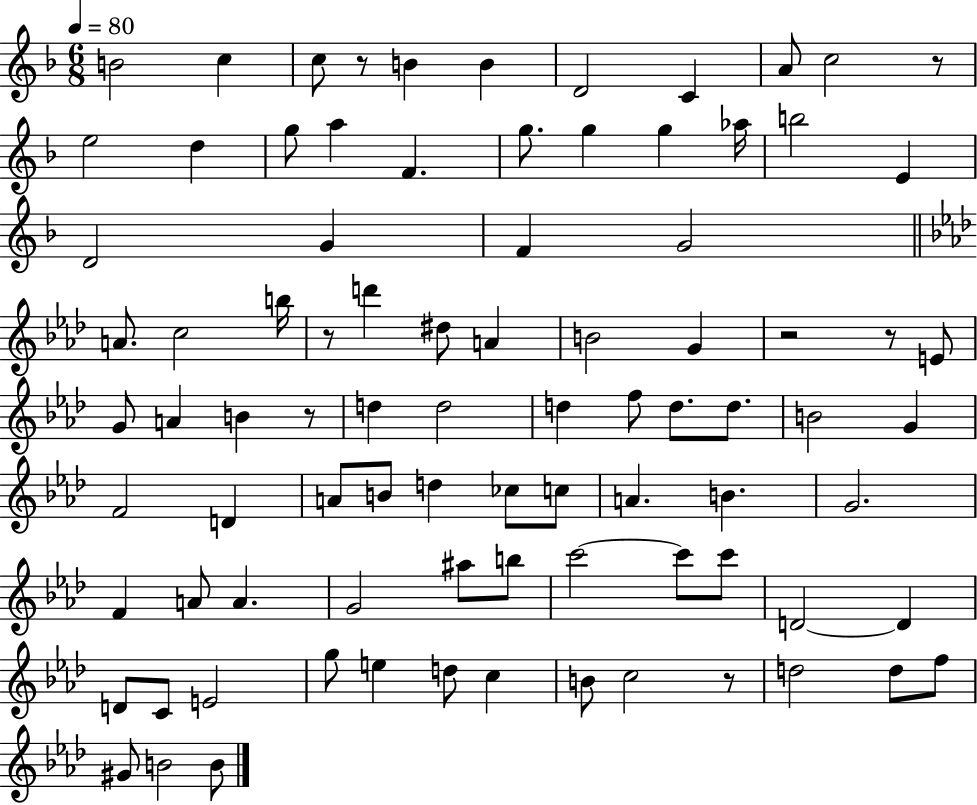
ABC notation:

X:1
T:
M:6/8
L:1/8
Q:1/4=80
K:F
=B4 c2 | c z =B2 =B2 | D4 C2 | A c4 z |
e4 d2 | g a2 F3 | g3/2 g2 g2 _a/2 | =b4 E2 |
D4 G2 | F2 G4 ||
K:Fm
=A3/2 c4 =b/2 | z =d'2 ^d =A2 | =B4 G2 | z4 z =E |
G =A2 =B2 z | =d2 =d4 | =d2 f =d3/2 =d3/2 | =B4 G2 |
F4 =D2 | =A =B =d2 _c =c | =A3 =B3 | G6 |
F2 =A =A3 | G4 ^a =b | c'4- c' c' | =D4- =D2 |
=D C =E4 | g =e2 =d c2 | =B c4 z | =d4 =d f |
^G =B4 =B |]